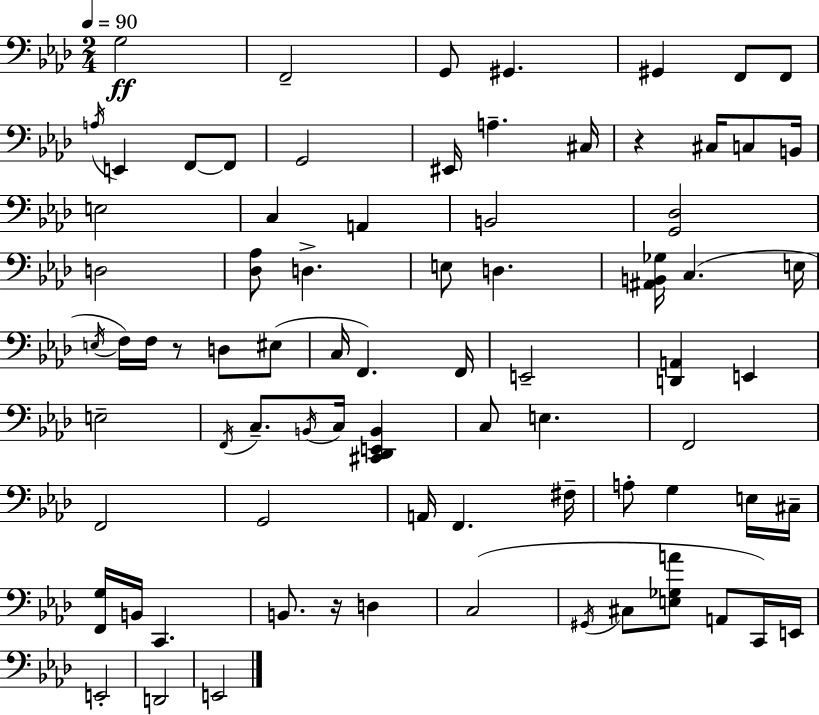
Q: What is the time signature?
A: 2/4